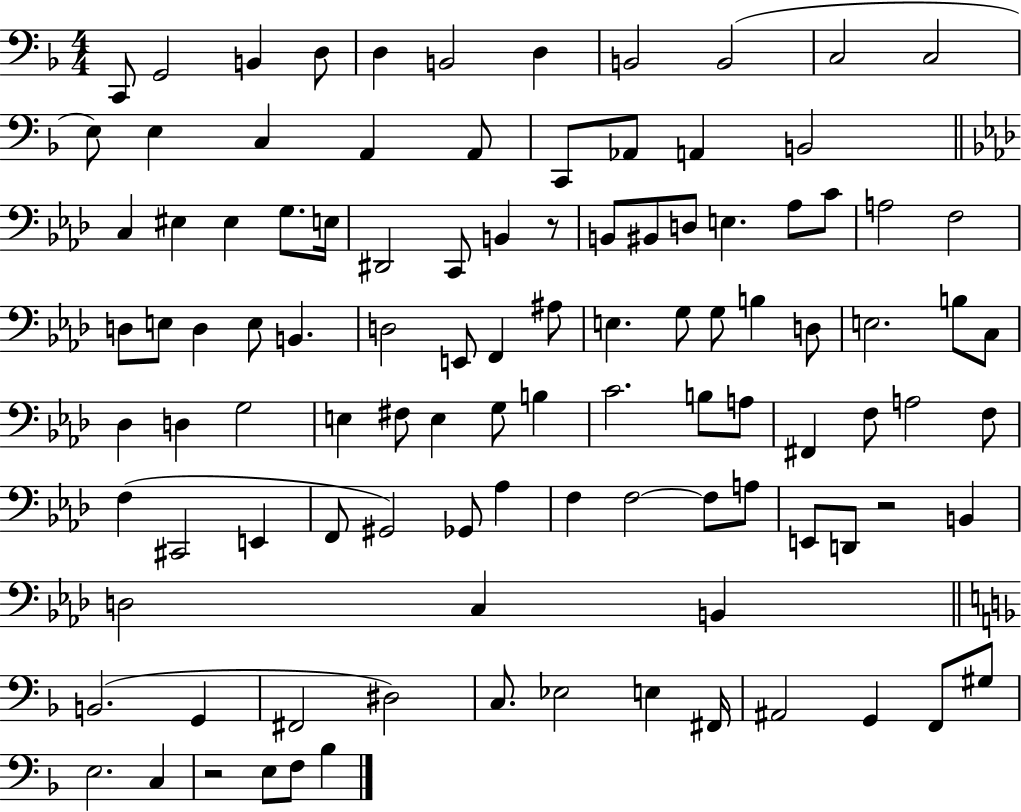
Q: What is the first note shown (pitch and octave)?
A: C2